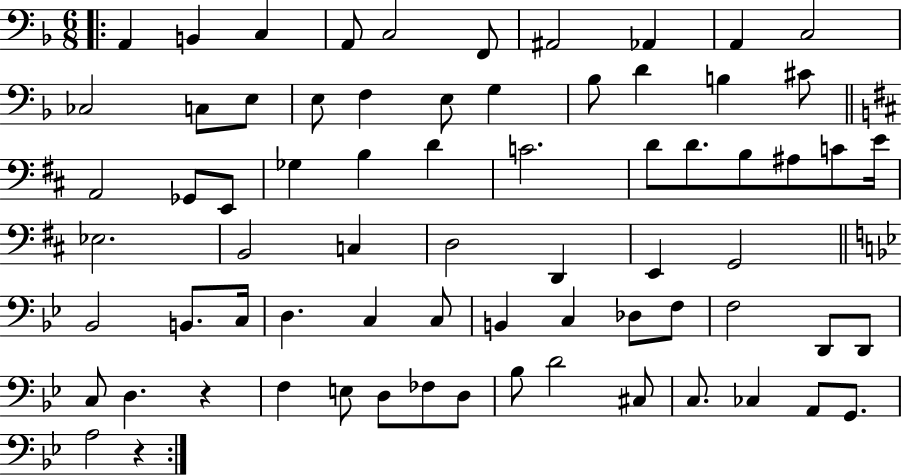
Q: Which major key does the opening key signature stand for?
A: F major